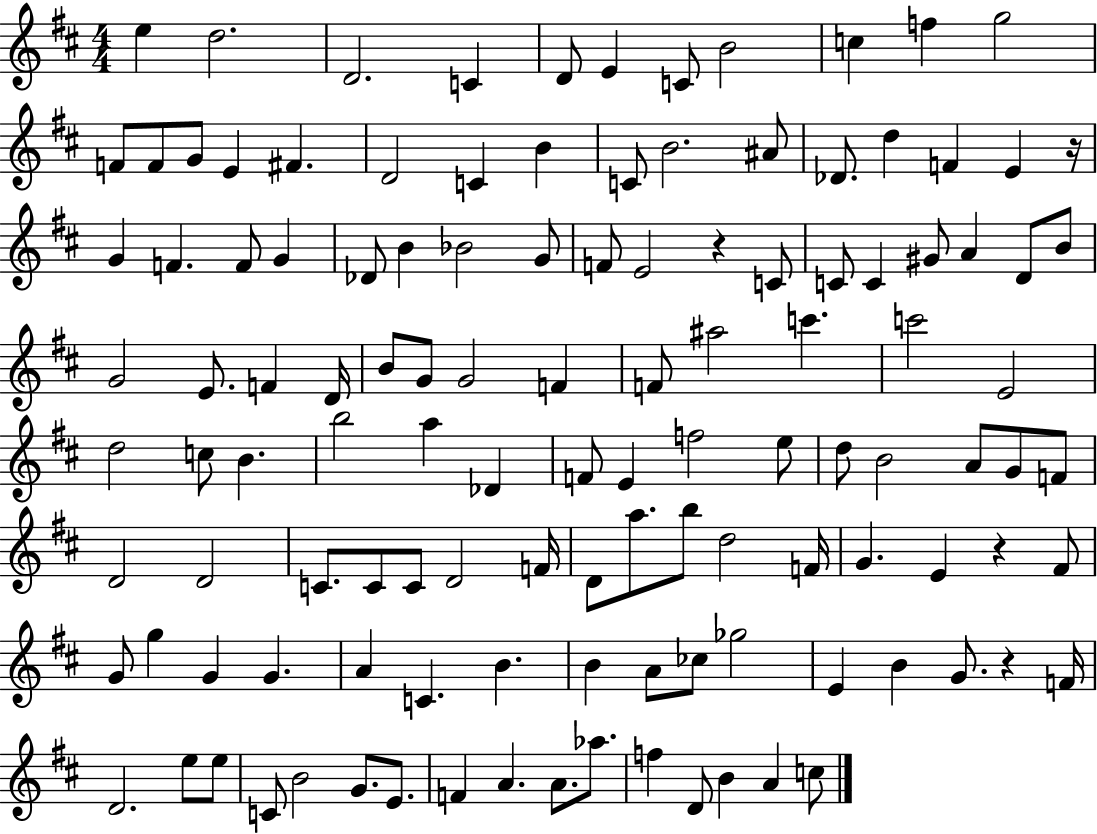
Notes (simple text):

E5/q D5/h. D4/h. C4/q D4/e E4/q C4/e B4/h C5/q F5/q G5/h F4/e F4/e G4/e E4/q F#4/q. D4/h C4/q B4/q C4/e B4/h. A#4/e Db4/e. D5/q F4/q E4/q R/s G4/q F4/q. F4/e G4/q Db4/e B4/q Bb4/h G4/e F4/e E4/h R/q C4/e C4/e C4/q G#4/e A4/q D4/e B4/e G4/h E4/e. F4/q D4/s B4/e G4/e G4/h F4/q F4/e A#5/h C6/q. C6/h E4/h D5/h C5/e B4/q. B5/h A5/q Db4/q F4/e E4/q F5/h E5/e D5/e B4/h A4/e G4/e F4/e D4/h D4/h C4/e. C4/e C4/e D4/h F4/s D4/e A5/e. B5/e D5/h F4/s G4/q. E4/q R/q F#4/e G4/e G5/q G4/q G4/q. A4/q C4/q. B4/q. B4/q A4/e Cb5/e Gb5/h E4/q B4/q G4/e. R/q F4/s D4/h. E5/e E5/e C4/e B4/h G4/e. E4/e. F4/q A4/q. A4/e. Ab5/e. F5/q D4/e B4/q A4/q C5/e